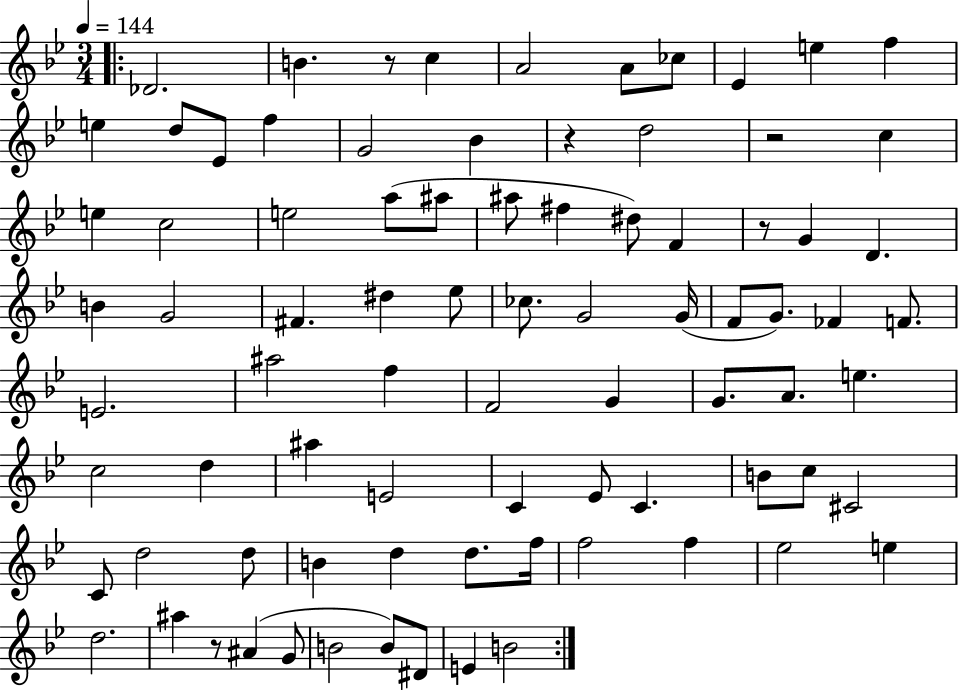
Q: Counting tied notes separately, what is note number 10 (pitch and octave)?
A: E5